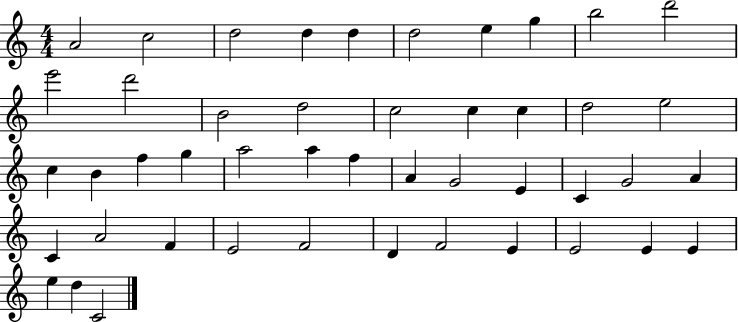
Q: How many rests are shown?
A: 0